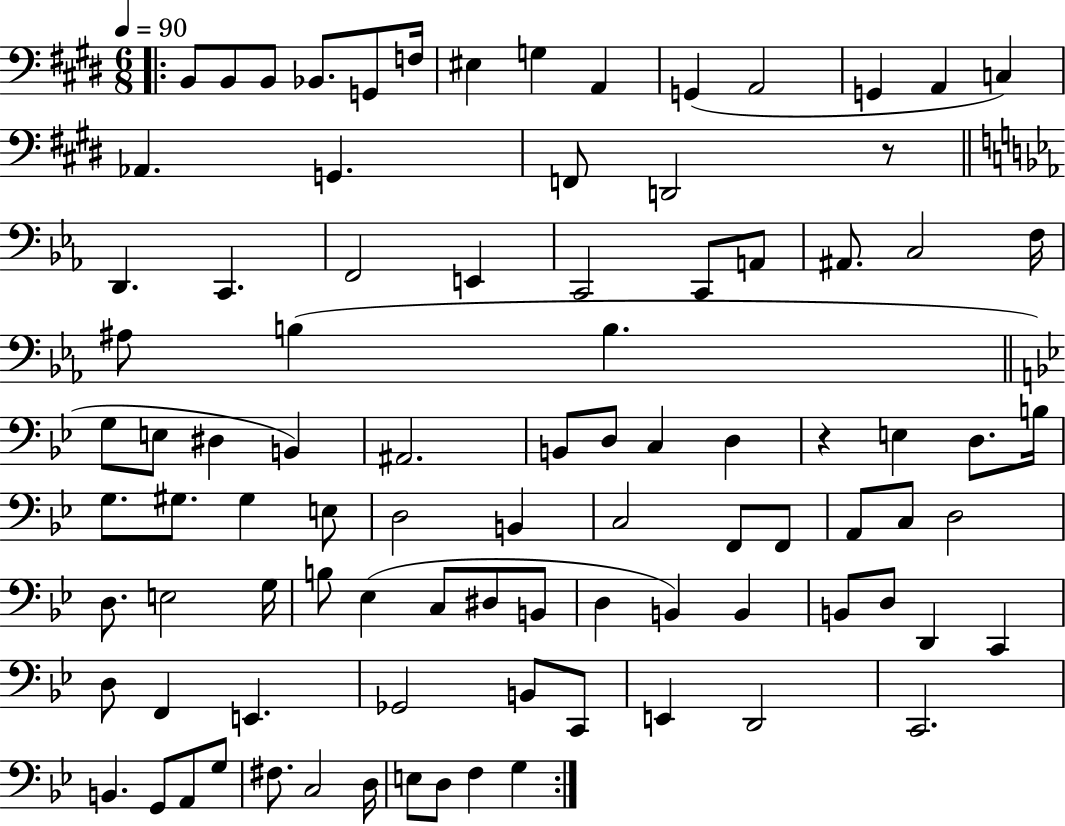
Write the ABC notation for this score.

X:1
T:
M:6/8
L:1/8
Q:1/4=90
K:E clef=bass
|: B,, B,, B,, _B,,3/2 =G,, =F,/2 | ^E,2 =G,2 A,,2 | (=G,,2 A,,4 | =G,,2 A,,2 =C,2) |
_A,,3 =G,,3 | =F,, =D,,4 z ||
K:Eb clef=bass
D,,3 C,,3 | F,,4 =E,,2 | C,,4 C,, =A,, | ^A,,3/2 C,4 F,/2 |
^A, (=B,2 =B,3 ||
K:Gm clef=bass
G, =E, ^D,2 =B,,2) | ^A,,6 | =B,, D, C,2 D,2 | z2 =E,2 D,3/2 =B,/2 |
G,3/2 ^G,3/2 ^G,2 =E, | D,4 =B,,2 | C,4 F,, F,, | A,, C, D,4 |
D,3/2 =E,4 G,/2 | =B, (E,2 C, ^D, =B,, | D,2 =B,,2) =B,,2 | =B,, D, D,,2 C,,2 |
D, F,,2 =E,,3 | _G,,4 =B,, C,, | =E,,2 D,,4 | C,,6 |
=B,,3 G,, A,, G, | ^F,3/2 C,4 D,/2 | =E, D, F,2 G,2 :|